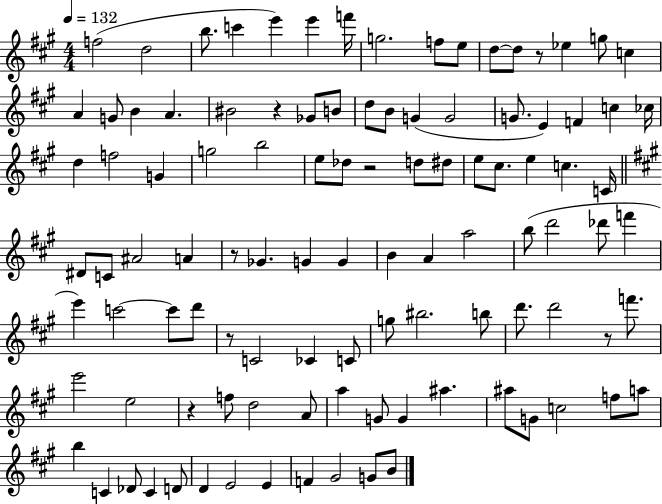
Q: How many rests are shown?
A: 7